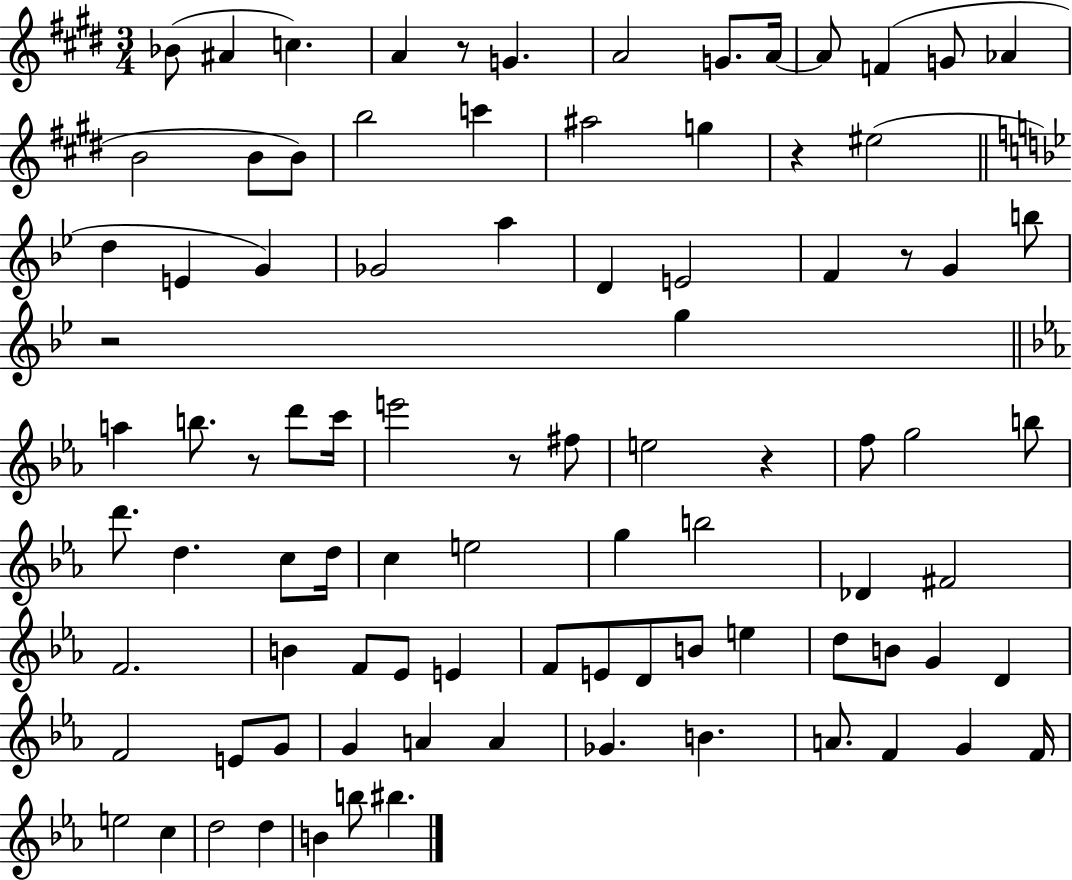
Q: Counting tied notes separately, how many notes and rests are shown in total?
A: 91